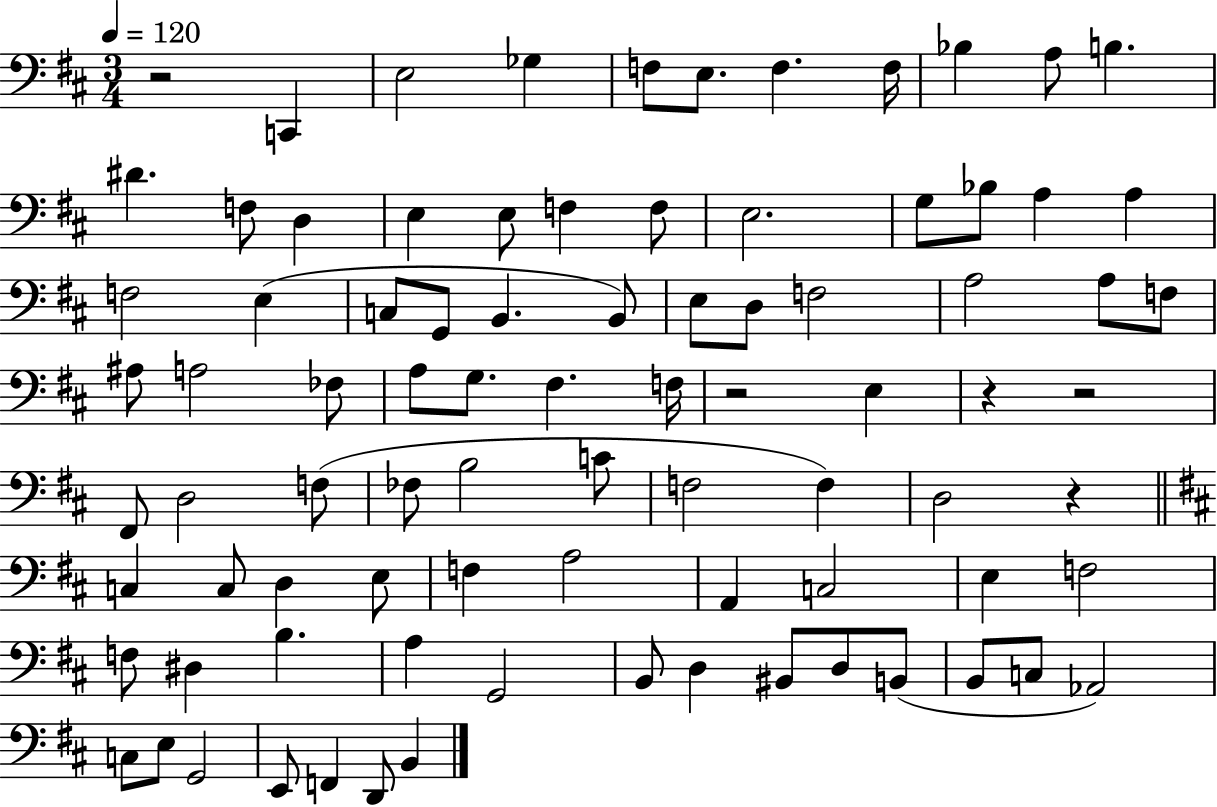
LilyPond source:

{
  \clef bass
  \numericTimeSignature
  \time 3/4
  \key d \major
  \tempo 4 = 120
  r2 c,4 | e2 ges4 | f8 e8. f4. f16 | bes4 a8 b4. | \break dis'4. f8 d4 | e4 e8 f4 f8 | e2. | g8 bes8 a4 a4 | \break f2 e4( | c8 g,8 b,4. b,8) | e8 d8 f2 | a2 a8 f8 | \break ais8 a2 fes8 | a8 g8. fis4. f16 | r2 e4 | r4 r2 | \break fis,8 d2 f8( | fes8 b2 c'8 | f2 f4) | d2 r4 | \break \bar "||" \break \key b \minor c4 c8 d4 e8 | f4 a2 | a,4 c2 | e4 f2 | \break f8 dis4 b4. | a4 g,2 | b,8 d4 bis,8 d8 b,8( | b,8 c8 aes,2) | \break c8 e8 g,2 | e,8 f,4 d,8 b,4 | \bar "|."
}